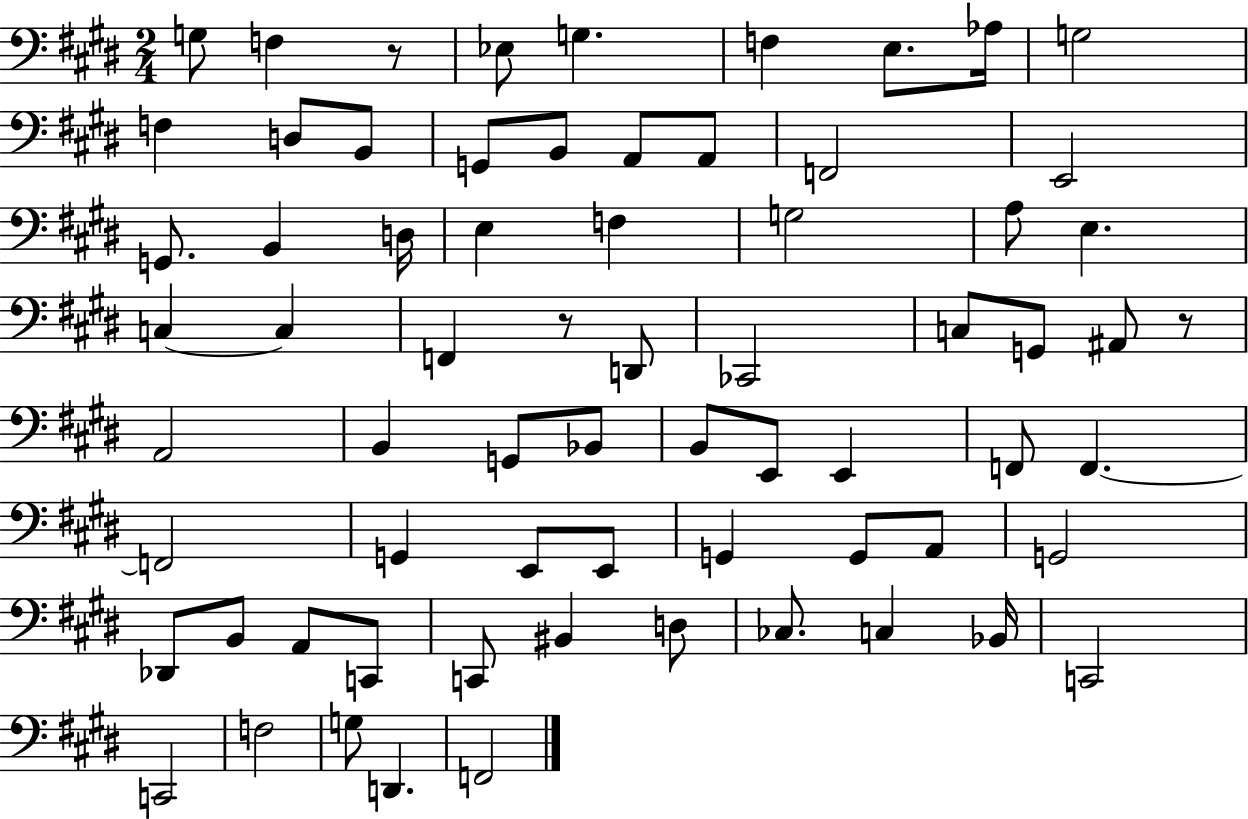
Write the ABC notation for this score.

X:1
T:
M:2/4
L:1/8
K:E clef=bass
=G, =F,2 z | _E, =G,3 | =F,2 E,3/2 _A,/2 | =G,4 |
=F,2 =D, B,, | =G,, B,, A,, A,, | =F,,4 | E,,4 |
=G,,3/2 B,,2 =D,/2 | E,2 =F,2 | =G,4 | A, E,3 |
=C,2- =C,2 | =F,,2 z =D,, | _C,,4 | =C, =G,, ^A,, z |
A,,4 | B,,2 =G,, _B,, | B,, E,, E,,2 | =F,, =F,,3- |
=F,,4 | =G,,2 E,, E,, | =G,,2 =G,, A,, | =G,,4 |
_D,, B,, A,, =C,, | =C,, ^B,,2 =D, | _C,3/2 =C,2 _B,,/2 | =C,,4 |
=C,,4 | =F,4 | =G, =D,,3 | =F,,4 |]